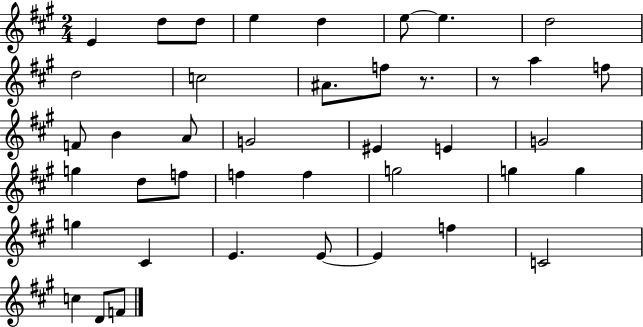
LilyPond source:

{
  \clef treble
  \numericTimeSignature
  \time 2/4
  \key a \major
  e'4 d''8 d''8 | e''4 d''4 | e''8~ e''4. | d''2 | \break d''2 | c''2 | ais'8. f''8 r8. | r8 a''4 f''8 | \break f'8 b'4 a'8 | g'2 | eis'4 e'4 | g'2 | \break g''4 d''8 f''8 | f''4 f''4 | g''2 | g''4 g''4 | \break g''4 cis'4 | e'4. e'8~ | e'4 f''4 | c'2 | \break c''4 d'8 f'8 | \bar "|."
}